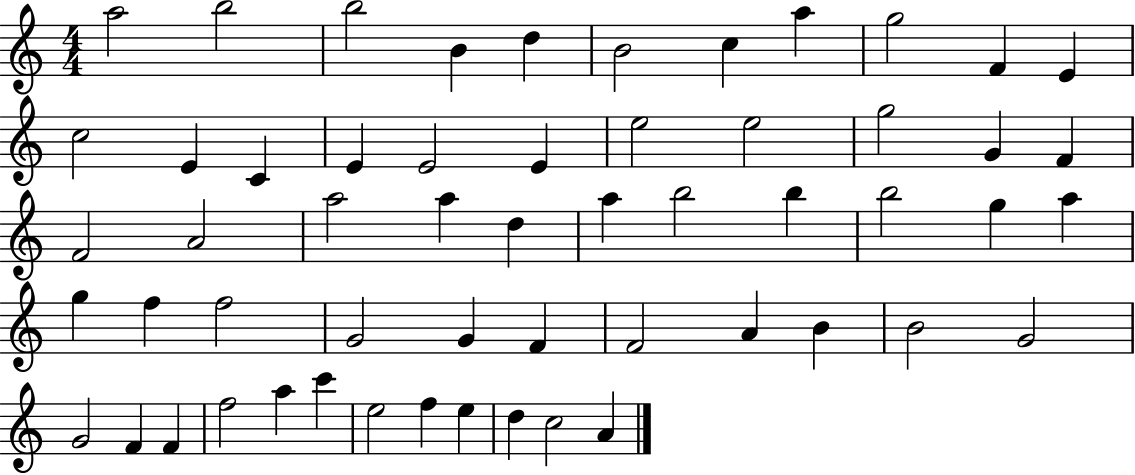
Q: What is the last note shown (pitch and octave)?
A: A4